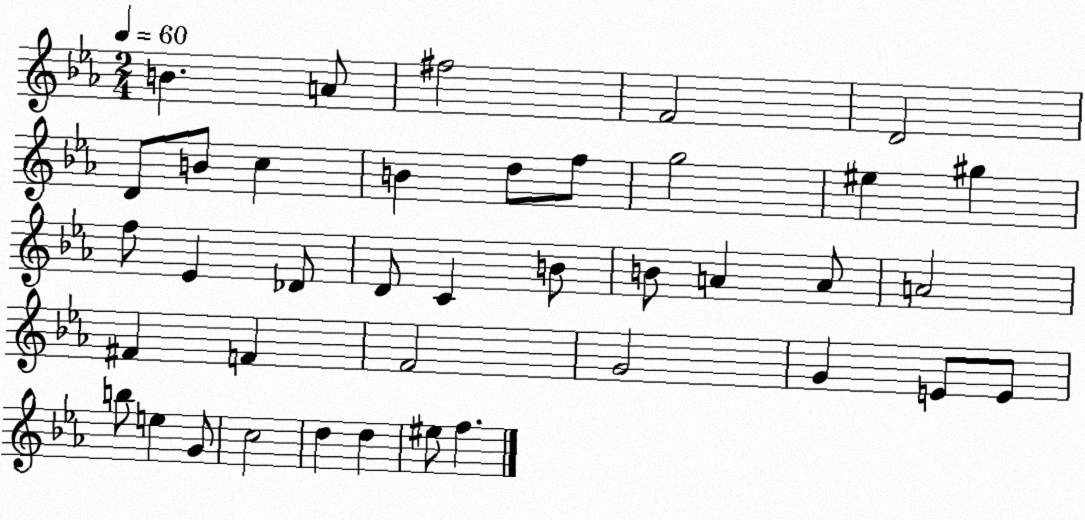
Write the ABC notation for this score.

X:1
T:
M:2/4
L:1/8
Q:1/4=60
K:Eb
=B3 =A | ^f4 | F4 | D4 |
D =B c2 | =B2 d f | g4 | ^e2 ^g2 |
f E2 _D | D C2 =B | =B =A2 =A | =A4 |
^F2 =F2 | F4 | G4 | G2 =E =E |
=b =e2 G | c4 | d2 d2 | ^e f3 |]